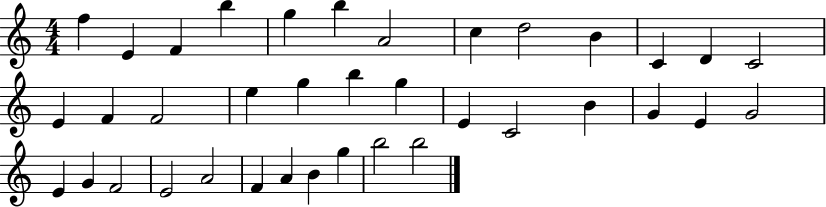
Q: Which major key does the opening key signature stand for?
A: C major